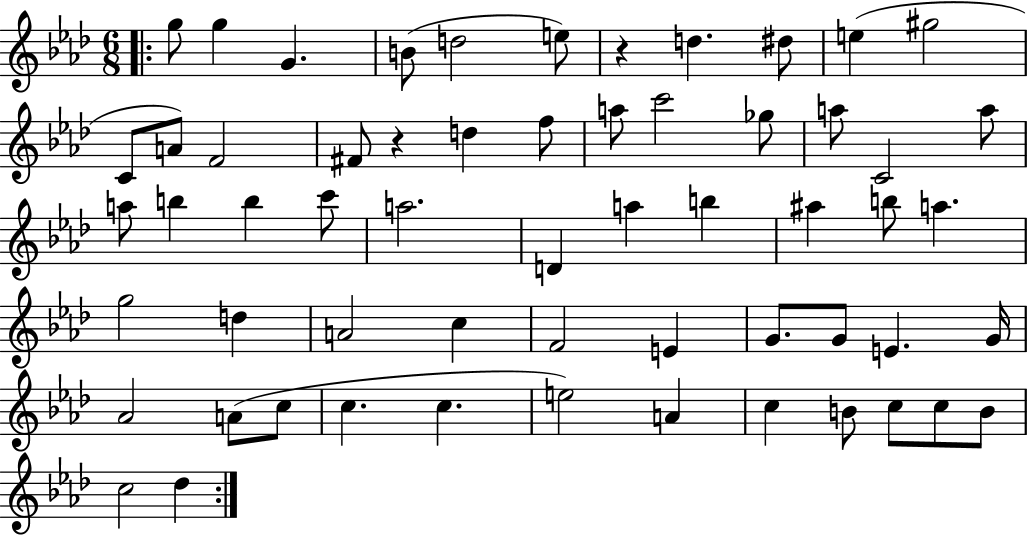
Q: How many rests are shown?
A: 2